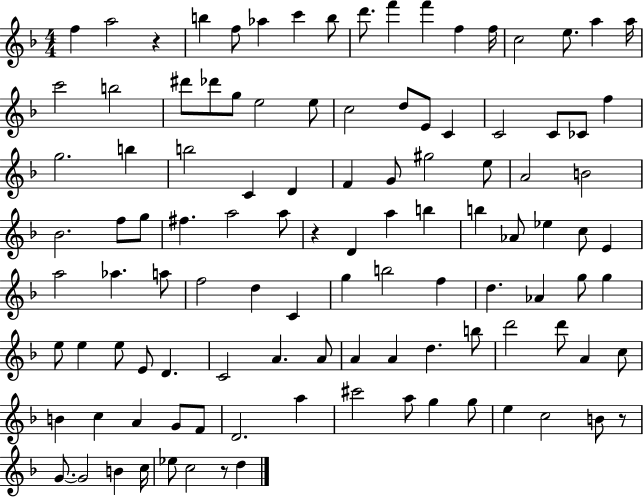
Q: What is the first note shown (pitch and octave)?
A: F5